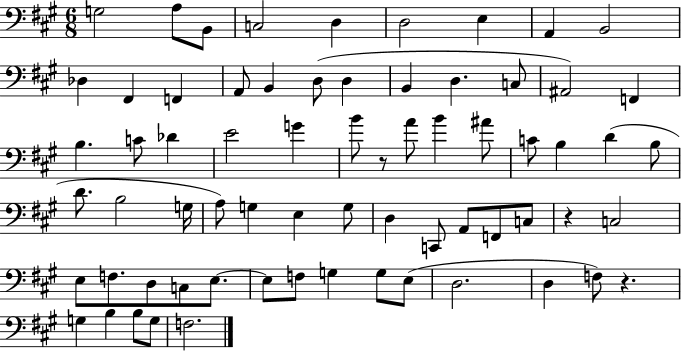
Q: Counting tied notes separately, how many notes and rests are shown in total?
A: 68